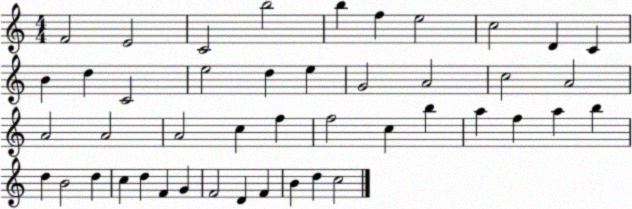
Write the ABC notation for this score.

X:1
T:
M:4/4
L:1/8
K:C
F4 E4 | C4 b4 | b2 f2 e4 | c4 D2 C2 |
B2 d2 C4 | e4 d2 e2 | G4 A4 | c4 A4 |
A4 A4 | A4 c2 f2 | f4 c2 b2 | a2 f2 a2 b2 |
d2 B4 d2 | c2 d2 F2 G2 | F4 D2 F2 | B2 d2 c4 |]